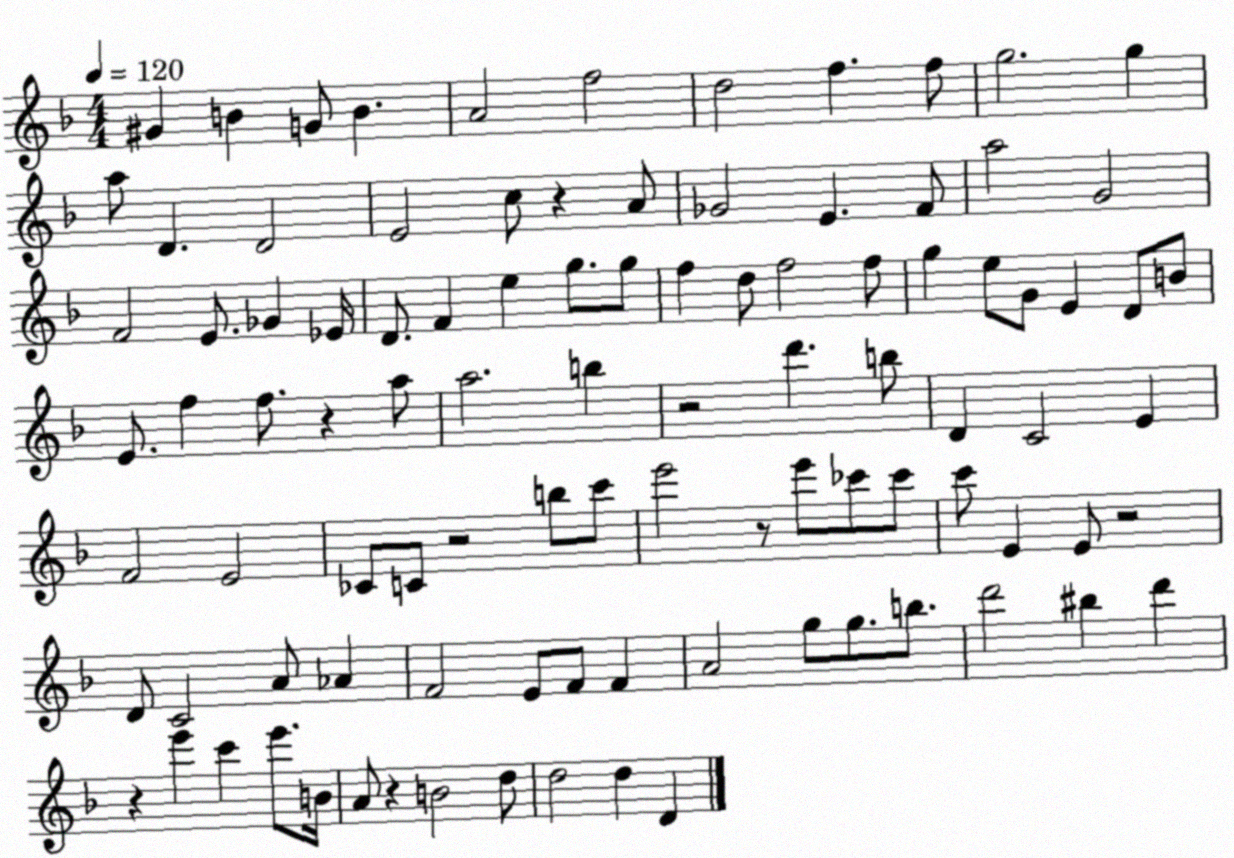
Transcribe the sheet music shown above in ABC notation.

X:1
T:
M:4/4
L:1/8
Q:1/4=120
K:F
^G2 =B2 =G =B3 | A4 f4 | d4 f3 f | g6 g2 |
a D3 D4 | E4 c z2 A | _G4 E3 F | a4 G4 |
F4 E3/2 _G2 _E/2 | D3/2 F2 e2 g3/2 g | f2 d f4 f | g2 e G E2 D =B |
E3/2 f2 f3/2 z2 a | a6 =b2 | z4 d'3 =b | D2 C4 E2 |
F4 E4 | _C =C z4 =b =c' | e'4 z e' _c' _c' | c' E2 E z4 |
D C4 A _A2 | F4 E F F2 | A4 g g3/2 =b3/2 | d'4 ^b2 d'2 |
z2 e'2 c'2 e'3/2 =B/2 | A z2 =B4 d | d4 d2 D2 |]